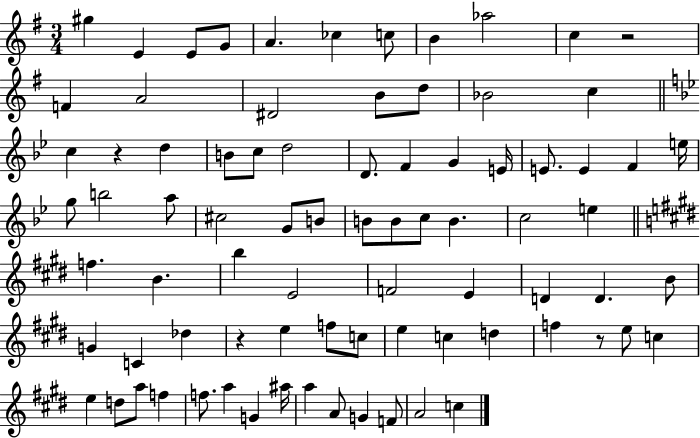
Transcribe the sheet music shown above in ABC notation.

X:1
T:
M:3/4
L:1/8
K:G
^g2 E2 E =G | A3 _c2 =c | B2 _a4 | c2 z4 |
=F2 A4 | ^D4 B =d | _B4 c2 ||
K:Gm
c2 z2 d2 | =B c d4 | D3/2 F2 G2 =E/2 | =E3/2 =E2 F2 =e/2 |
g =b4 a | ^c4 G =B | =B =B c =B3 | c4 =e2 ||
K:E
=f3 B3 | b2 E4 | =F4 E2 | =D2 =D3 B |
=G2 =C2 _d2 | z2 e2 =f =c | e2 =c2 =d2 | =f2 z e =c2 |
e2 =d a =f2 | =f3/2 a2 =G2 ^a/2 | a2 A =G2 =F | A4 =c2 |]